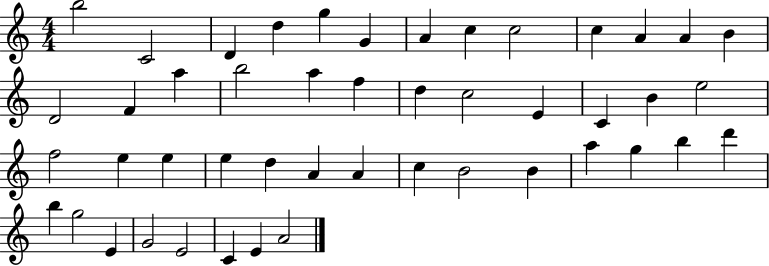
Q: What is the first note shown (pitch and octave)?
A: B5